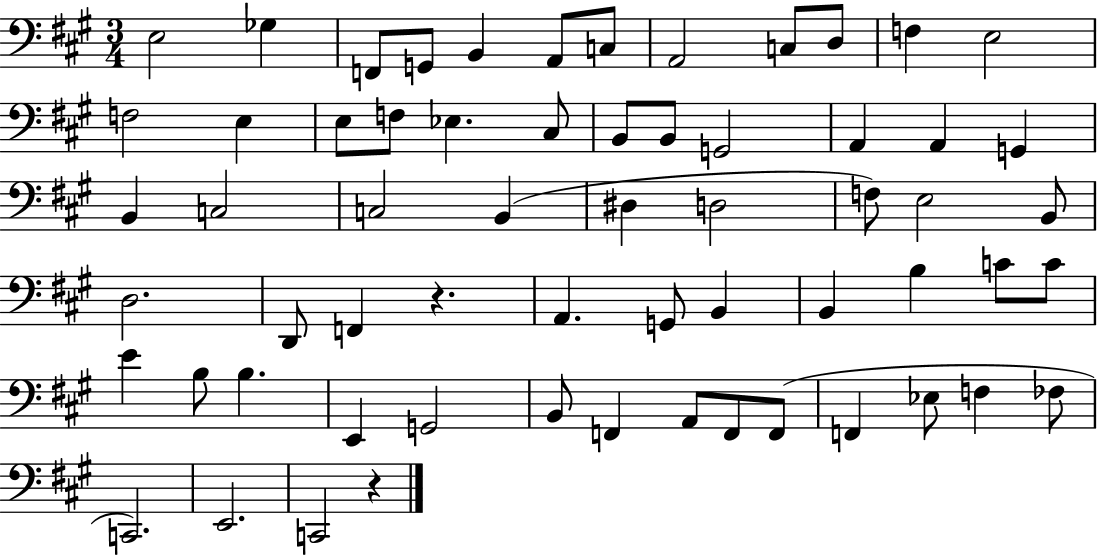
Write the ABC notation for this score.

X:1
T:
M:3/4
L:1/8
K:A clef=bass
E,4 _G,2 | =F,, =G,, B,,2 A,, =C, | A,,4 =C, D, | =F,2 E,4 |
=F,4 E,2 | E, =F, _E,3 C, | B,, B,, =G,,4 | A,,2 A,,2 =G,,2 |
B,,2 =C,4 | =C,4 (B,,2 | ^D,2 =D,4 | =F,) E,4 B,, |
D,6 | D,, =F,,2 z3 | A,,3 =G,, B,,2 | B,,2 B,2 =C =C |
E2 B, B,3 | E,,2 =G,,4 | B,, =F,,2 A,, =F,, (=F,, | =F,,2 _E, =F,2 _F, |
=C,,6) | E,,6 | =C,,4 z2 |]